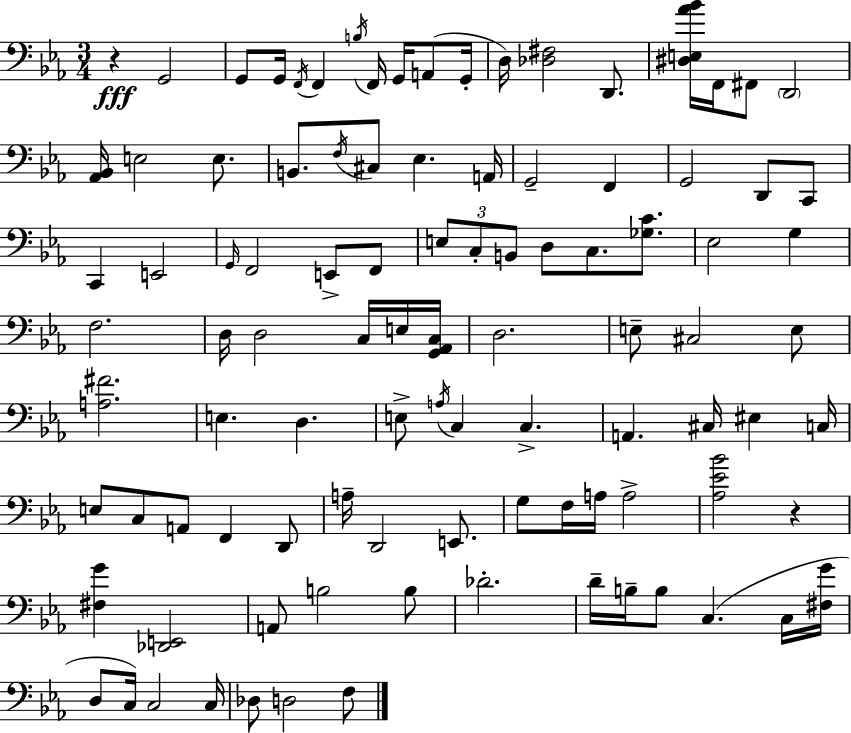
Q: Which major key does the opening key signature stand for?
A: Eb major